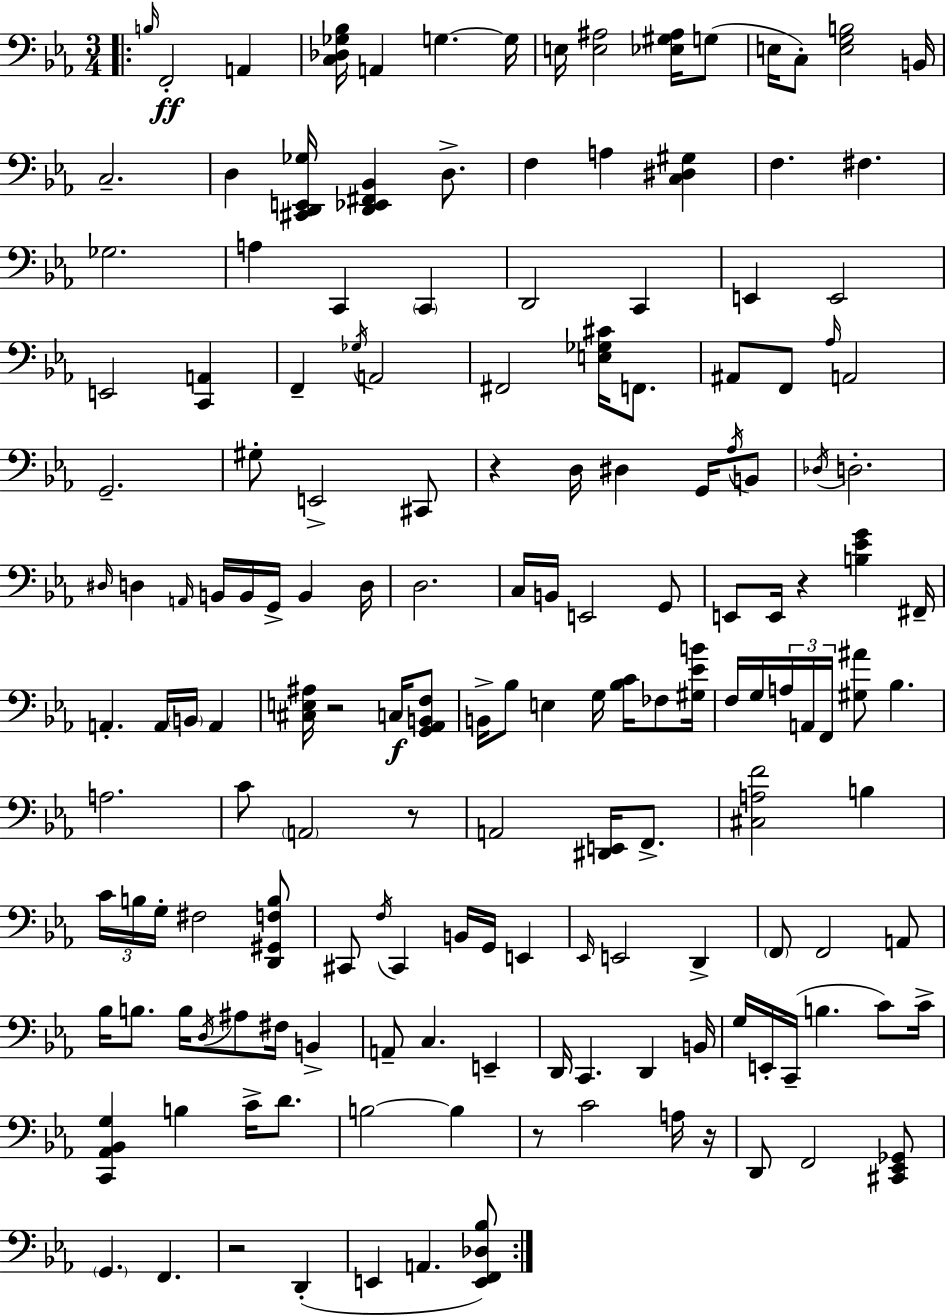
{B3/s} F2/h A2/q [C3,Db3,Gb3,Bb3]/s A2/q G3/q. G3/s E3/s [E3,A#3]/h [Eb3,G#3,A#3]/s G3/e E3/s C3/e [E3,G3,B3]/h B2/s C3/h. D3/q [C#2,D2,E2,Gb3]/s [D2,Eb2,F#2,Bb2]/q D3/e. F3/q A3/q [C3,D#3,G#3]/q F3/q. F#3/q. Gb3/h. A3/q C2/q C2/q D2/h C2/q E2/q E2/h E2/h [C2,A2]/q F2/q {Gb3/s} A2/h F#2/h [E3,Gb3,C#4]/s F2/e. A#2/e F2/e {Ab3/s} A2/h G2/h. G#3/e E2/h C#2/e R/q D3/s D#3/q G2/s {Ab3/s} B2/e {Db3/s} D3/h. {D#3/s} D3/q {A2/s} B2/s B2/s G2/s B2/q D3/s D3/h. C3/s B2/s E2/h G2/e E2/e E2/s R/q [B3,Eb4,G4]/q F#2/s A2/q. A2/s B2/s A2/q [C#3,E3,A#3]/s R/h C3/s [G2,Ab2,B2,F3]/e B2/s Bb3/e E3/q G3/s [Bb3,C4]/s Fb3/e [G#3,Eb4,B4]/s F3/s G3/s 3(A3/s A2/s F2/s) [G#3,A#4]/e Bb3/q. A3/h. C4/e A2/h R/e A2/h [D#2,E2]/s F2/e. [C#3,A3,F4]/h B3/q 3(C4/s B3/s G3/s) F#3/h [D2,G#2,F3,B3]/e C#2/e {F3/s} C#2/q B2/s G2/s E2/q {Eb2/s} E2/h D2/q F2/e F2/h A2/e Bb3/s B3/e. B3/s {D3/s} A#3/e F#3/s B2/q A2/e C3/q. E2/q D2/s C2/q. D2/q B2/s G3/s E2/s C2/s B3/q. C4/e C4/s [C2,Ab2,Bb2,G3]/q B3/q C4/s D4/e. B3/h B3/q R/e C4/h A3/s R/s D2/e F2/h [C#2,Eb2,Gb2]/e G2/q. F2/q. R/h D2/q E2/q A2/q. [E2,F2,Db3,Bb3]/e